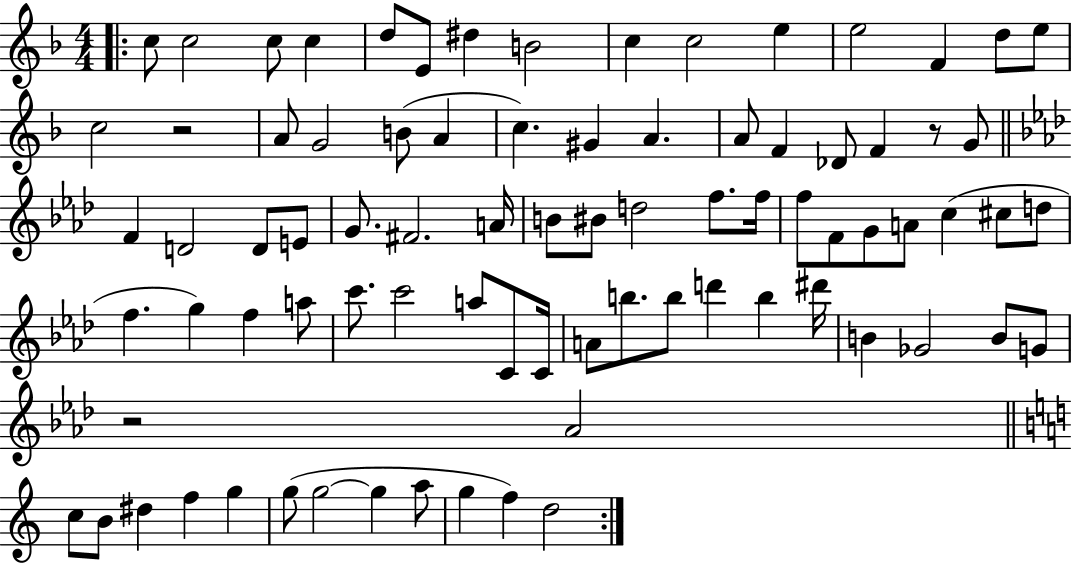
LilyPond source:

{
  \clef treble
  \numericTimeSignature
  \time 4/4
  \key f \major
  \repeat volta 2 { \bar ".|:" c''8 c''2 c''8 c''4 | d''8 e'8 dis''4 b'2 | c''4 c''2 e''4 | e''2 f'4 d''8 e''8 | \break c''2 r2 | a'8 g'2 b'8( a'4 | c''4.) gis'4 a'4. | a'8 f'4 des'8 f'4 r8 g'8 | \break \bar "||" \break \key aes \major f'4 d'2 d'8 e'8 | g'8. fis'2. a'16 | b'8 bis'8 d''2 f''8. f''16 | f''8 f'8 g'8 a'8 c''4( cis''8 d''8 | \break f''4. g''4) f''4 a''8 | c'''8. c'''2 a''8 c'8 c'16 | a'8 b''8. b''8 d'''4 b''4 dis'''16 | b'4 ges'2 b'8 g'8 | \break r2 aes'2 | \bar "||" \break \key a \minor c''8 b'8 dis''4 f''4 g''4 | g''8( g''2~ g''4 a''8 | g''4 f''4) d''2 | }
}